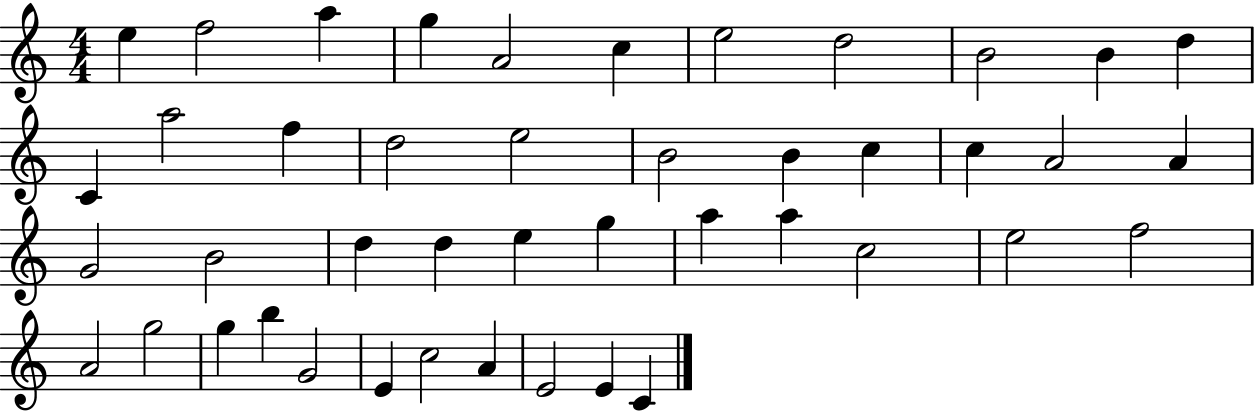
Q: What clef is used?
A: treble